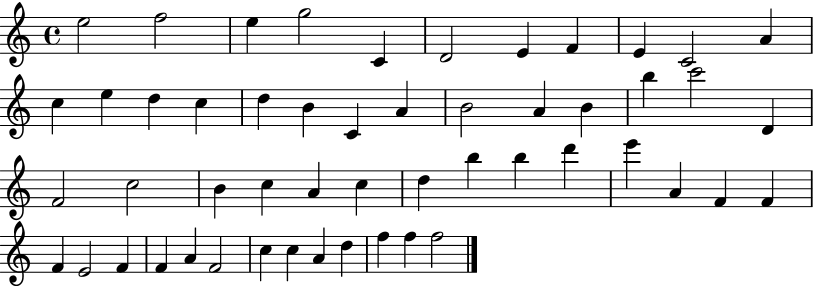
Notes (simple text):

E5/h F5/h E5/q G5/h C4/q D4/h E4/q F4/q E4/q C4/h A4/q C5/q E5/q D5/q C5/q D5/q B4/q C4/q A4/q B4/h A4/q B4/q B5/q C6/h D4/q F4/h C5/h B4/q C5/q A4/q C5/q D5/q B5/q B5/q D6/q E6/q A4/q F4/q F4/q F4/q E4/h F4/q F4/q A4/q F4/h C5/q C5/q A4/q D5/q F5/q F5/q F5/h